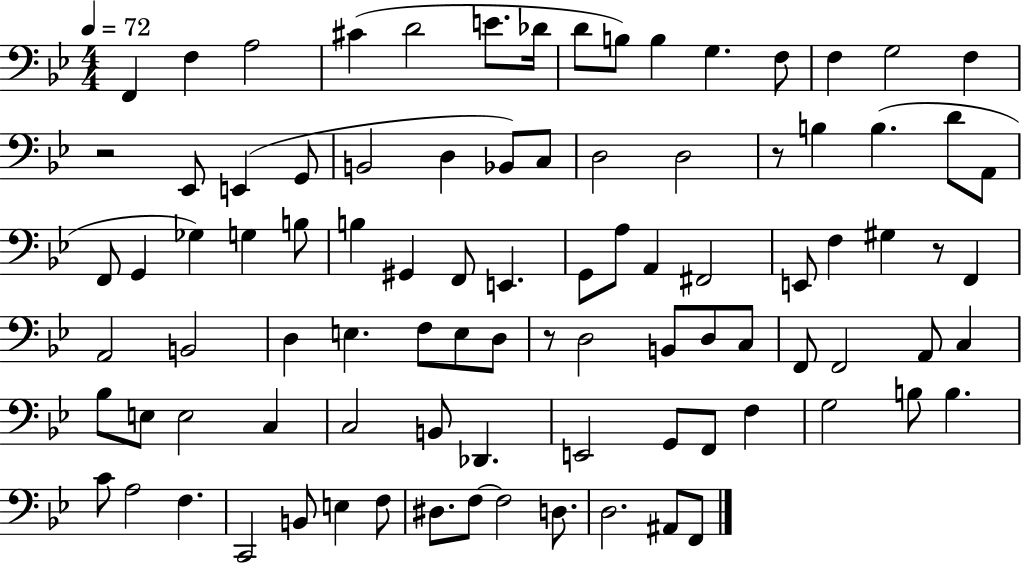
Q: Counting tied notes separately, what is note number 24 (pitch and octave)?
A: D3